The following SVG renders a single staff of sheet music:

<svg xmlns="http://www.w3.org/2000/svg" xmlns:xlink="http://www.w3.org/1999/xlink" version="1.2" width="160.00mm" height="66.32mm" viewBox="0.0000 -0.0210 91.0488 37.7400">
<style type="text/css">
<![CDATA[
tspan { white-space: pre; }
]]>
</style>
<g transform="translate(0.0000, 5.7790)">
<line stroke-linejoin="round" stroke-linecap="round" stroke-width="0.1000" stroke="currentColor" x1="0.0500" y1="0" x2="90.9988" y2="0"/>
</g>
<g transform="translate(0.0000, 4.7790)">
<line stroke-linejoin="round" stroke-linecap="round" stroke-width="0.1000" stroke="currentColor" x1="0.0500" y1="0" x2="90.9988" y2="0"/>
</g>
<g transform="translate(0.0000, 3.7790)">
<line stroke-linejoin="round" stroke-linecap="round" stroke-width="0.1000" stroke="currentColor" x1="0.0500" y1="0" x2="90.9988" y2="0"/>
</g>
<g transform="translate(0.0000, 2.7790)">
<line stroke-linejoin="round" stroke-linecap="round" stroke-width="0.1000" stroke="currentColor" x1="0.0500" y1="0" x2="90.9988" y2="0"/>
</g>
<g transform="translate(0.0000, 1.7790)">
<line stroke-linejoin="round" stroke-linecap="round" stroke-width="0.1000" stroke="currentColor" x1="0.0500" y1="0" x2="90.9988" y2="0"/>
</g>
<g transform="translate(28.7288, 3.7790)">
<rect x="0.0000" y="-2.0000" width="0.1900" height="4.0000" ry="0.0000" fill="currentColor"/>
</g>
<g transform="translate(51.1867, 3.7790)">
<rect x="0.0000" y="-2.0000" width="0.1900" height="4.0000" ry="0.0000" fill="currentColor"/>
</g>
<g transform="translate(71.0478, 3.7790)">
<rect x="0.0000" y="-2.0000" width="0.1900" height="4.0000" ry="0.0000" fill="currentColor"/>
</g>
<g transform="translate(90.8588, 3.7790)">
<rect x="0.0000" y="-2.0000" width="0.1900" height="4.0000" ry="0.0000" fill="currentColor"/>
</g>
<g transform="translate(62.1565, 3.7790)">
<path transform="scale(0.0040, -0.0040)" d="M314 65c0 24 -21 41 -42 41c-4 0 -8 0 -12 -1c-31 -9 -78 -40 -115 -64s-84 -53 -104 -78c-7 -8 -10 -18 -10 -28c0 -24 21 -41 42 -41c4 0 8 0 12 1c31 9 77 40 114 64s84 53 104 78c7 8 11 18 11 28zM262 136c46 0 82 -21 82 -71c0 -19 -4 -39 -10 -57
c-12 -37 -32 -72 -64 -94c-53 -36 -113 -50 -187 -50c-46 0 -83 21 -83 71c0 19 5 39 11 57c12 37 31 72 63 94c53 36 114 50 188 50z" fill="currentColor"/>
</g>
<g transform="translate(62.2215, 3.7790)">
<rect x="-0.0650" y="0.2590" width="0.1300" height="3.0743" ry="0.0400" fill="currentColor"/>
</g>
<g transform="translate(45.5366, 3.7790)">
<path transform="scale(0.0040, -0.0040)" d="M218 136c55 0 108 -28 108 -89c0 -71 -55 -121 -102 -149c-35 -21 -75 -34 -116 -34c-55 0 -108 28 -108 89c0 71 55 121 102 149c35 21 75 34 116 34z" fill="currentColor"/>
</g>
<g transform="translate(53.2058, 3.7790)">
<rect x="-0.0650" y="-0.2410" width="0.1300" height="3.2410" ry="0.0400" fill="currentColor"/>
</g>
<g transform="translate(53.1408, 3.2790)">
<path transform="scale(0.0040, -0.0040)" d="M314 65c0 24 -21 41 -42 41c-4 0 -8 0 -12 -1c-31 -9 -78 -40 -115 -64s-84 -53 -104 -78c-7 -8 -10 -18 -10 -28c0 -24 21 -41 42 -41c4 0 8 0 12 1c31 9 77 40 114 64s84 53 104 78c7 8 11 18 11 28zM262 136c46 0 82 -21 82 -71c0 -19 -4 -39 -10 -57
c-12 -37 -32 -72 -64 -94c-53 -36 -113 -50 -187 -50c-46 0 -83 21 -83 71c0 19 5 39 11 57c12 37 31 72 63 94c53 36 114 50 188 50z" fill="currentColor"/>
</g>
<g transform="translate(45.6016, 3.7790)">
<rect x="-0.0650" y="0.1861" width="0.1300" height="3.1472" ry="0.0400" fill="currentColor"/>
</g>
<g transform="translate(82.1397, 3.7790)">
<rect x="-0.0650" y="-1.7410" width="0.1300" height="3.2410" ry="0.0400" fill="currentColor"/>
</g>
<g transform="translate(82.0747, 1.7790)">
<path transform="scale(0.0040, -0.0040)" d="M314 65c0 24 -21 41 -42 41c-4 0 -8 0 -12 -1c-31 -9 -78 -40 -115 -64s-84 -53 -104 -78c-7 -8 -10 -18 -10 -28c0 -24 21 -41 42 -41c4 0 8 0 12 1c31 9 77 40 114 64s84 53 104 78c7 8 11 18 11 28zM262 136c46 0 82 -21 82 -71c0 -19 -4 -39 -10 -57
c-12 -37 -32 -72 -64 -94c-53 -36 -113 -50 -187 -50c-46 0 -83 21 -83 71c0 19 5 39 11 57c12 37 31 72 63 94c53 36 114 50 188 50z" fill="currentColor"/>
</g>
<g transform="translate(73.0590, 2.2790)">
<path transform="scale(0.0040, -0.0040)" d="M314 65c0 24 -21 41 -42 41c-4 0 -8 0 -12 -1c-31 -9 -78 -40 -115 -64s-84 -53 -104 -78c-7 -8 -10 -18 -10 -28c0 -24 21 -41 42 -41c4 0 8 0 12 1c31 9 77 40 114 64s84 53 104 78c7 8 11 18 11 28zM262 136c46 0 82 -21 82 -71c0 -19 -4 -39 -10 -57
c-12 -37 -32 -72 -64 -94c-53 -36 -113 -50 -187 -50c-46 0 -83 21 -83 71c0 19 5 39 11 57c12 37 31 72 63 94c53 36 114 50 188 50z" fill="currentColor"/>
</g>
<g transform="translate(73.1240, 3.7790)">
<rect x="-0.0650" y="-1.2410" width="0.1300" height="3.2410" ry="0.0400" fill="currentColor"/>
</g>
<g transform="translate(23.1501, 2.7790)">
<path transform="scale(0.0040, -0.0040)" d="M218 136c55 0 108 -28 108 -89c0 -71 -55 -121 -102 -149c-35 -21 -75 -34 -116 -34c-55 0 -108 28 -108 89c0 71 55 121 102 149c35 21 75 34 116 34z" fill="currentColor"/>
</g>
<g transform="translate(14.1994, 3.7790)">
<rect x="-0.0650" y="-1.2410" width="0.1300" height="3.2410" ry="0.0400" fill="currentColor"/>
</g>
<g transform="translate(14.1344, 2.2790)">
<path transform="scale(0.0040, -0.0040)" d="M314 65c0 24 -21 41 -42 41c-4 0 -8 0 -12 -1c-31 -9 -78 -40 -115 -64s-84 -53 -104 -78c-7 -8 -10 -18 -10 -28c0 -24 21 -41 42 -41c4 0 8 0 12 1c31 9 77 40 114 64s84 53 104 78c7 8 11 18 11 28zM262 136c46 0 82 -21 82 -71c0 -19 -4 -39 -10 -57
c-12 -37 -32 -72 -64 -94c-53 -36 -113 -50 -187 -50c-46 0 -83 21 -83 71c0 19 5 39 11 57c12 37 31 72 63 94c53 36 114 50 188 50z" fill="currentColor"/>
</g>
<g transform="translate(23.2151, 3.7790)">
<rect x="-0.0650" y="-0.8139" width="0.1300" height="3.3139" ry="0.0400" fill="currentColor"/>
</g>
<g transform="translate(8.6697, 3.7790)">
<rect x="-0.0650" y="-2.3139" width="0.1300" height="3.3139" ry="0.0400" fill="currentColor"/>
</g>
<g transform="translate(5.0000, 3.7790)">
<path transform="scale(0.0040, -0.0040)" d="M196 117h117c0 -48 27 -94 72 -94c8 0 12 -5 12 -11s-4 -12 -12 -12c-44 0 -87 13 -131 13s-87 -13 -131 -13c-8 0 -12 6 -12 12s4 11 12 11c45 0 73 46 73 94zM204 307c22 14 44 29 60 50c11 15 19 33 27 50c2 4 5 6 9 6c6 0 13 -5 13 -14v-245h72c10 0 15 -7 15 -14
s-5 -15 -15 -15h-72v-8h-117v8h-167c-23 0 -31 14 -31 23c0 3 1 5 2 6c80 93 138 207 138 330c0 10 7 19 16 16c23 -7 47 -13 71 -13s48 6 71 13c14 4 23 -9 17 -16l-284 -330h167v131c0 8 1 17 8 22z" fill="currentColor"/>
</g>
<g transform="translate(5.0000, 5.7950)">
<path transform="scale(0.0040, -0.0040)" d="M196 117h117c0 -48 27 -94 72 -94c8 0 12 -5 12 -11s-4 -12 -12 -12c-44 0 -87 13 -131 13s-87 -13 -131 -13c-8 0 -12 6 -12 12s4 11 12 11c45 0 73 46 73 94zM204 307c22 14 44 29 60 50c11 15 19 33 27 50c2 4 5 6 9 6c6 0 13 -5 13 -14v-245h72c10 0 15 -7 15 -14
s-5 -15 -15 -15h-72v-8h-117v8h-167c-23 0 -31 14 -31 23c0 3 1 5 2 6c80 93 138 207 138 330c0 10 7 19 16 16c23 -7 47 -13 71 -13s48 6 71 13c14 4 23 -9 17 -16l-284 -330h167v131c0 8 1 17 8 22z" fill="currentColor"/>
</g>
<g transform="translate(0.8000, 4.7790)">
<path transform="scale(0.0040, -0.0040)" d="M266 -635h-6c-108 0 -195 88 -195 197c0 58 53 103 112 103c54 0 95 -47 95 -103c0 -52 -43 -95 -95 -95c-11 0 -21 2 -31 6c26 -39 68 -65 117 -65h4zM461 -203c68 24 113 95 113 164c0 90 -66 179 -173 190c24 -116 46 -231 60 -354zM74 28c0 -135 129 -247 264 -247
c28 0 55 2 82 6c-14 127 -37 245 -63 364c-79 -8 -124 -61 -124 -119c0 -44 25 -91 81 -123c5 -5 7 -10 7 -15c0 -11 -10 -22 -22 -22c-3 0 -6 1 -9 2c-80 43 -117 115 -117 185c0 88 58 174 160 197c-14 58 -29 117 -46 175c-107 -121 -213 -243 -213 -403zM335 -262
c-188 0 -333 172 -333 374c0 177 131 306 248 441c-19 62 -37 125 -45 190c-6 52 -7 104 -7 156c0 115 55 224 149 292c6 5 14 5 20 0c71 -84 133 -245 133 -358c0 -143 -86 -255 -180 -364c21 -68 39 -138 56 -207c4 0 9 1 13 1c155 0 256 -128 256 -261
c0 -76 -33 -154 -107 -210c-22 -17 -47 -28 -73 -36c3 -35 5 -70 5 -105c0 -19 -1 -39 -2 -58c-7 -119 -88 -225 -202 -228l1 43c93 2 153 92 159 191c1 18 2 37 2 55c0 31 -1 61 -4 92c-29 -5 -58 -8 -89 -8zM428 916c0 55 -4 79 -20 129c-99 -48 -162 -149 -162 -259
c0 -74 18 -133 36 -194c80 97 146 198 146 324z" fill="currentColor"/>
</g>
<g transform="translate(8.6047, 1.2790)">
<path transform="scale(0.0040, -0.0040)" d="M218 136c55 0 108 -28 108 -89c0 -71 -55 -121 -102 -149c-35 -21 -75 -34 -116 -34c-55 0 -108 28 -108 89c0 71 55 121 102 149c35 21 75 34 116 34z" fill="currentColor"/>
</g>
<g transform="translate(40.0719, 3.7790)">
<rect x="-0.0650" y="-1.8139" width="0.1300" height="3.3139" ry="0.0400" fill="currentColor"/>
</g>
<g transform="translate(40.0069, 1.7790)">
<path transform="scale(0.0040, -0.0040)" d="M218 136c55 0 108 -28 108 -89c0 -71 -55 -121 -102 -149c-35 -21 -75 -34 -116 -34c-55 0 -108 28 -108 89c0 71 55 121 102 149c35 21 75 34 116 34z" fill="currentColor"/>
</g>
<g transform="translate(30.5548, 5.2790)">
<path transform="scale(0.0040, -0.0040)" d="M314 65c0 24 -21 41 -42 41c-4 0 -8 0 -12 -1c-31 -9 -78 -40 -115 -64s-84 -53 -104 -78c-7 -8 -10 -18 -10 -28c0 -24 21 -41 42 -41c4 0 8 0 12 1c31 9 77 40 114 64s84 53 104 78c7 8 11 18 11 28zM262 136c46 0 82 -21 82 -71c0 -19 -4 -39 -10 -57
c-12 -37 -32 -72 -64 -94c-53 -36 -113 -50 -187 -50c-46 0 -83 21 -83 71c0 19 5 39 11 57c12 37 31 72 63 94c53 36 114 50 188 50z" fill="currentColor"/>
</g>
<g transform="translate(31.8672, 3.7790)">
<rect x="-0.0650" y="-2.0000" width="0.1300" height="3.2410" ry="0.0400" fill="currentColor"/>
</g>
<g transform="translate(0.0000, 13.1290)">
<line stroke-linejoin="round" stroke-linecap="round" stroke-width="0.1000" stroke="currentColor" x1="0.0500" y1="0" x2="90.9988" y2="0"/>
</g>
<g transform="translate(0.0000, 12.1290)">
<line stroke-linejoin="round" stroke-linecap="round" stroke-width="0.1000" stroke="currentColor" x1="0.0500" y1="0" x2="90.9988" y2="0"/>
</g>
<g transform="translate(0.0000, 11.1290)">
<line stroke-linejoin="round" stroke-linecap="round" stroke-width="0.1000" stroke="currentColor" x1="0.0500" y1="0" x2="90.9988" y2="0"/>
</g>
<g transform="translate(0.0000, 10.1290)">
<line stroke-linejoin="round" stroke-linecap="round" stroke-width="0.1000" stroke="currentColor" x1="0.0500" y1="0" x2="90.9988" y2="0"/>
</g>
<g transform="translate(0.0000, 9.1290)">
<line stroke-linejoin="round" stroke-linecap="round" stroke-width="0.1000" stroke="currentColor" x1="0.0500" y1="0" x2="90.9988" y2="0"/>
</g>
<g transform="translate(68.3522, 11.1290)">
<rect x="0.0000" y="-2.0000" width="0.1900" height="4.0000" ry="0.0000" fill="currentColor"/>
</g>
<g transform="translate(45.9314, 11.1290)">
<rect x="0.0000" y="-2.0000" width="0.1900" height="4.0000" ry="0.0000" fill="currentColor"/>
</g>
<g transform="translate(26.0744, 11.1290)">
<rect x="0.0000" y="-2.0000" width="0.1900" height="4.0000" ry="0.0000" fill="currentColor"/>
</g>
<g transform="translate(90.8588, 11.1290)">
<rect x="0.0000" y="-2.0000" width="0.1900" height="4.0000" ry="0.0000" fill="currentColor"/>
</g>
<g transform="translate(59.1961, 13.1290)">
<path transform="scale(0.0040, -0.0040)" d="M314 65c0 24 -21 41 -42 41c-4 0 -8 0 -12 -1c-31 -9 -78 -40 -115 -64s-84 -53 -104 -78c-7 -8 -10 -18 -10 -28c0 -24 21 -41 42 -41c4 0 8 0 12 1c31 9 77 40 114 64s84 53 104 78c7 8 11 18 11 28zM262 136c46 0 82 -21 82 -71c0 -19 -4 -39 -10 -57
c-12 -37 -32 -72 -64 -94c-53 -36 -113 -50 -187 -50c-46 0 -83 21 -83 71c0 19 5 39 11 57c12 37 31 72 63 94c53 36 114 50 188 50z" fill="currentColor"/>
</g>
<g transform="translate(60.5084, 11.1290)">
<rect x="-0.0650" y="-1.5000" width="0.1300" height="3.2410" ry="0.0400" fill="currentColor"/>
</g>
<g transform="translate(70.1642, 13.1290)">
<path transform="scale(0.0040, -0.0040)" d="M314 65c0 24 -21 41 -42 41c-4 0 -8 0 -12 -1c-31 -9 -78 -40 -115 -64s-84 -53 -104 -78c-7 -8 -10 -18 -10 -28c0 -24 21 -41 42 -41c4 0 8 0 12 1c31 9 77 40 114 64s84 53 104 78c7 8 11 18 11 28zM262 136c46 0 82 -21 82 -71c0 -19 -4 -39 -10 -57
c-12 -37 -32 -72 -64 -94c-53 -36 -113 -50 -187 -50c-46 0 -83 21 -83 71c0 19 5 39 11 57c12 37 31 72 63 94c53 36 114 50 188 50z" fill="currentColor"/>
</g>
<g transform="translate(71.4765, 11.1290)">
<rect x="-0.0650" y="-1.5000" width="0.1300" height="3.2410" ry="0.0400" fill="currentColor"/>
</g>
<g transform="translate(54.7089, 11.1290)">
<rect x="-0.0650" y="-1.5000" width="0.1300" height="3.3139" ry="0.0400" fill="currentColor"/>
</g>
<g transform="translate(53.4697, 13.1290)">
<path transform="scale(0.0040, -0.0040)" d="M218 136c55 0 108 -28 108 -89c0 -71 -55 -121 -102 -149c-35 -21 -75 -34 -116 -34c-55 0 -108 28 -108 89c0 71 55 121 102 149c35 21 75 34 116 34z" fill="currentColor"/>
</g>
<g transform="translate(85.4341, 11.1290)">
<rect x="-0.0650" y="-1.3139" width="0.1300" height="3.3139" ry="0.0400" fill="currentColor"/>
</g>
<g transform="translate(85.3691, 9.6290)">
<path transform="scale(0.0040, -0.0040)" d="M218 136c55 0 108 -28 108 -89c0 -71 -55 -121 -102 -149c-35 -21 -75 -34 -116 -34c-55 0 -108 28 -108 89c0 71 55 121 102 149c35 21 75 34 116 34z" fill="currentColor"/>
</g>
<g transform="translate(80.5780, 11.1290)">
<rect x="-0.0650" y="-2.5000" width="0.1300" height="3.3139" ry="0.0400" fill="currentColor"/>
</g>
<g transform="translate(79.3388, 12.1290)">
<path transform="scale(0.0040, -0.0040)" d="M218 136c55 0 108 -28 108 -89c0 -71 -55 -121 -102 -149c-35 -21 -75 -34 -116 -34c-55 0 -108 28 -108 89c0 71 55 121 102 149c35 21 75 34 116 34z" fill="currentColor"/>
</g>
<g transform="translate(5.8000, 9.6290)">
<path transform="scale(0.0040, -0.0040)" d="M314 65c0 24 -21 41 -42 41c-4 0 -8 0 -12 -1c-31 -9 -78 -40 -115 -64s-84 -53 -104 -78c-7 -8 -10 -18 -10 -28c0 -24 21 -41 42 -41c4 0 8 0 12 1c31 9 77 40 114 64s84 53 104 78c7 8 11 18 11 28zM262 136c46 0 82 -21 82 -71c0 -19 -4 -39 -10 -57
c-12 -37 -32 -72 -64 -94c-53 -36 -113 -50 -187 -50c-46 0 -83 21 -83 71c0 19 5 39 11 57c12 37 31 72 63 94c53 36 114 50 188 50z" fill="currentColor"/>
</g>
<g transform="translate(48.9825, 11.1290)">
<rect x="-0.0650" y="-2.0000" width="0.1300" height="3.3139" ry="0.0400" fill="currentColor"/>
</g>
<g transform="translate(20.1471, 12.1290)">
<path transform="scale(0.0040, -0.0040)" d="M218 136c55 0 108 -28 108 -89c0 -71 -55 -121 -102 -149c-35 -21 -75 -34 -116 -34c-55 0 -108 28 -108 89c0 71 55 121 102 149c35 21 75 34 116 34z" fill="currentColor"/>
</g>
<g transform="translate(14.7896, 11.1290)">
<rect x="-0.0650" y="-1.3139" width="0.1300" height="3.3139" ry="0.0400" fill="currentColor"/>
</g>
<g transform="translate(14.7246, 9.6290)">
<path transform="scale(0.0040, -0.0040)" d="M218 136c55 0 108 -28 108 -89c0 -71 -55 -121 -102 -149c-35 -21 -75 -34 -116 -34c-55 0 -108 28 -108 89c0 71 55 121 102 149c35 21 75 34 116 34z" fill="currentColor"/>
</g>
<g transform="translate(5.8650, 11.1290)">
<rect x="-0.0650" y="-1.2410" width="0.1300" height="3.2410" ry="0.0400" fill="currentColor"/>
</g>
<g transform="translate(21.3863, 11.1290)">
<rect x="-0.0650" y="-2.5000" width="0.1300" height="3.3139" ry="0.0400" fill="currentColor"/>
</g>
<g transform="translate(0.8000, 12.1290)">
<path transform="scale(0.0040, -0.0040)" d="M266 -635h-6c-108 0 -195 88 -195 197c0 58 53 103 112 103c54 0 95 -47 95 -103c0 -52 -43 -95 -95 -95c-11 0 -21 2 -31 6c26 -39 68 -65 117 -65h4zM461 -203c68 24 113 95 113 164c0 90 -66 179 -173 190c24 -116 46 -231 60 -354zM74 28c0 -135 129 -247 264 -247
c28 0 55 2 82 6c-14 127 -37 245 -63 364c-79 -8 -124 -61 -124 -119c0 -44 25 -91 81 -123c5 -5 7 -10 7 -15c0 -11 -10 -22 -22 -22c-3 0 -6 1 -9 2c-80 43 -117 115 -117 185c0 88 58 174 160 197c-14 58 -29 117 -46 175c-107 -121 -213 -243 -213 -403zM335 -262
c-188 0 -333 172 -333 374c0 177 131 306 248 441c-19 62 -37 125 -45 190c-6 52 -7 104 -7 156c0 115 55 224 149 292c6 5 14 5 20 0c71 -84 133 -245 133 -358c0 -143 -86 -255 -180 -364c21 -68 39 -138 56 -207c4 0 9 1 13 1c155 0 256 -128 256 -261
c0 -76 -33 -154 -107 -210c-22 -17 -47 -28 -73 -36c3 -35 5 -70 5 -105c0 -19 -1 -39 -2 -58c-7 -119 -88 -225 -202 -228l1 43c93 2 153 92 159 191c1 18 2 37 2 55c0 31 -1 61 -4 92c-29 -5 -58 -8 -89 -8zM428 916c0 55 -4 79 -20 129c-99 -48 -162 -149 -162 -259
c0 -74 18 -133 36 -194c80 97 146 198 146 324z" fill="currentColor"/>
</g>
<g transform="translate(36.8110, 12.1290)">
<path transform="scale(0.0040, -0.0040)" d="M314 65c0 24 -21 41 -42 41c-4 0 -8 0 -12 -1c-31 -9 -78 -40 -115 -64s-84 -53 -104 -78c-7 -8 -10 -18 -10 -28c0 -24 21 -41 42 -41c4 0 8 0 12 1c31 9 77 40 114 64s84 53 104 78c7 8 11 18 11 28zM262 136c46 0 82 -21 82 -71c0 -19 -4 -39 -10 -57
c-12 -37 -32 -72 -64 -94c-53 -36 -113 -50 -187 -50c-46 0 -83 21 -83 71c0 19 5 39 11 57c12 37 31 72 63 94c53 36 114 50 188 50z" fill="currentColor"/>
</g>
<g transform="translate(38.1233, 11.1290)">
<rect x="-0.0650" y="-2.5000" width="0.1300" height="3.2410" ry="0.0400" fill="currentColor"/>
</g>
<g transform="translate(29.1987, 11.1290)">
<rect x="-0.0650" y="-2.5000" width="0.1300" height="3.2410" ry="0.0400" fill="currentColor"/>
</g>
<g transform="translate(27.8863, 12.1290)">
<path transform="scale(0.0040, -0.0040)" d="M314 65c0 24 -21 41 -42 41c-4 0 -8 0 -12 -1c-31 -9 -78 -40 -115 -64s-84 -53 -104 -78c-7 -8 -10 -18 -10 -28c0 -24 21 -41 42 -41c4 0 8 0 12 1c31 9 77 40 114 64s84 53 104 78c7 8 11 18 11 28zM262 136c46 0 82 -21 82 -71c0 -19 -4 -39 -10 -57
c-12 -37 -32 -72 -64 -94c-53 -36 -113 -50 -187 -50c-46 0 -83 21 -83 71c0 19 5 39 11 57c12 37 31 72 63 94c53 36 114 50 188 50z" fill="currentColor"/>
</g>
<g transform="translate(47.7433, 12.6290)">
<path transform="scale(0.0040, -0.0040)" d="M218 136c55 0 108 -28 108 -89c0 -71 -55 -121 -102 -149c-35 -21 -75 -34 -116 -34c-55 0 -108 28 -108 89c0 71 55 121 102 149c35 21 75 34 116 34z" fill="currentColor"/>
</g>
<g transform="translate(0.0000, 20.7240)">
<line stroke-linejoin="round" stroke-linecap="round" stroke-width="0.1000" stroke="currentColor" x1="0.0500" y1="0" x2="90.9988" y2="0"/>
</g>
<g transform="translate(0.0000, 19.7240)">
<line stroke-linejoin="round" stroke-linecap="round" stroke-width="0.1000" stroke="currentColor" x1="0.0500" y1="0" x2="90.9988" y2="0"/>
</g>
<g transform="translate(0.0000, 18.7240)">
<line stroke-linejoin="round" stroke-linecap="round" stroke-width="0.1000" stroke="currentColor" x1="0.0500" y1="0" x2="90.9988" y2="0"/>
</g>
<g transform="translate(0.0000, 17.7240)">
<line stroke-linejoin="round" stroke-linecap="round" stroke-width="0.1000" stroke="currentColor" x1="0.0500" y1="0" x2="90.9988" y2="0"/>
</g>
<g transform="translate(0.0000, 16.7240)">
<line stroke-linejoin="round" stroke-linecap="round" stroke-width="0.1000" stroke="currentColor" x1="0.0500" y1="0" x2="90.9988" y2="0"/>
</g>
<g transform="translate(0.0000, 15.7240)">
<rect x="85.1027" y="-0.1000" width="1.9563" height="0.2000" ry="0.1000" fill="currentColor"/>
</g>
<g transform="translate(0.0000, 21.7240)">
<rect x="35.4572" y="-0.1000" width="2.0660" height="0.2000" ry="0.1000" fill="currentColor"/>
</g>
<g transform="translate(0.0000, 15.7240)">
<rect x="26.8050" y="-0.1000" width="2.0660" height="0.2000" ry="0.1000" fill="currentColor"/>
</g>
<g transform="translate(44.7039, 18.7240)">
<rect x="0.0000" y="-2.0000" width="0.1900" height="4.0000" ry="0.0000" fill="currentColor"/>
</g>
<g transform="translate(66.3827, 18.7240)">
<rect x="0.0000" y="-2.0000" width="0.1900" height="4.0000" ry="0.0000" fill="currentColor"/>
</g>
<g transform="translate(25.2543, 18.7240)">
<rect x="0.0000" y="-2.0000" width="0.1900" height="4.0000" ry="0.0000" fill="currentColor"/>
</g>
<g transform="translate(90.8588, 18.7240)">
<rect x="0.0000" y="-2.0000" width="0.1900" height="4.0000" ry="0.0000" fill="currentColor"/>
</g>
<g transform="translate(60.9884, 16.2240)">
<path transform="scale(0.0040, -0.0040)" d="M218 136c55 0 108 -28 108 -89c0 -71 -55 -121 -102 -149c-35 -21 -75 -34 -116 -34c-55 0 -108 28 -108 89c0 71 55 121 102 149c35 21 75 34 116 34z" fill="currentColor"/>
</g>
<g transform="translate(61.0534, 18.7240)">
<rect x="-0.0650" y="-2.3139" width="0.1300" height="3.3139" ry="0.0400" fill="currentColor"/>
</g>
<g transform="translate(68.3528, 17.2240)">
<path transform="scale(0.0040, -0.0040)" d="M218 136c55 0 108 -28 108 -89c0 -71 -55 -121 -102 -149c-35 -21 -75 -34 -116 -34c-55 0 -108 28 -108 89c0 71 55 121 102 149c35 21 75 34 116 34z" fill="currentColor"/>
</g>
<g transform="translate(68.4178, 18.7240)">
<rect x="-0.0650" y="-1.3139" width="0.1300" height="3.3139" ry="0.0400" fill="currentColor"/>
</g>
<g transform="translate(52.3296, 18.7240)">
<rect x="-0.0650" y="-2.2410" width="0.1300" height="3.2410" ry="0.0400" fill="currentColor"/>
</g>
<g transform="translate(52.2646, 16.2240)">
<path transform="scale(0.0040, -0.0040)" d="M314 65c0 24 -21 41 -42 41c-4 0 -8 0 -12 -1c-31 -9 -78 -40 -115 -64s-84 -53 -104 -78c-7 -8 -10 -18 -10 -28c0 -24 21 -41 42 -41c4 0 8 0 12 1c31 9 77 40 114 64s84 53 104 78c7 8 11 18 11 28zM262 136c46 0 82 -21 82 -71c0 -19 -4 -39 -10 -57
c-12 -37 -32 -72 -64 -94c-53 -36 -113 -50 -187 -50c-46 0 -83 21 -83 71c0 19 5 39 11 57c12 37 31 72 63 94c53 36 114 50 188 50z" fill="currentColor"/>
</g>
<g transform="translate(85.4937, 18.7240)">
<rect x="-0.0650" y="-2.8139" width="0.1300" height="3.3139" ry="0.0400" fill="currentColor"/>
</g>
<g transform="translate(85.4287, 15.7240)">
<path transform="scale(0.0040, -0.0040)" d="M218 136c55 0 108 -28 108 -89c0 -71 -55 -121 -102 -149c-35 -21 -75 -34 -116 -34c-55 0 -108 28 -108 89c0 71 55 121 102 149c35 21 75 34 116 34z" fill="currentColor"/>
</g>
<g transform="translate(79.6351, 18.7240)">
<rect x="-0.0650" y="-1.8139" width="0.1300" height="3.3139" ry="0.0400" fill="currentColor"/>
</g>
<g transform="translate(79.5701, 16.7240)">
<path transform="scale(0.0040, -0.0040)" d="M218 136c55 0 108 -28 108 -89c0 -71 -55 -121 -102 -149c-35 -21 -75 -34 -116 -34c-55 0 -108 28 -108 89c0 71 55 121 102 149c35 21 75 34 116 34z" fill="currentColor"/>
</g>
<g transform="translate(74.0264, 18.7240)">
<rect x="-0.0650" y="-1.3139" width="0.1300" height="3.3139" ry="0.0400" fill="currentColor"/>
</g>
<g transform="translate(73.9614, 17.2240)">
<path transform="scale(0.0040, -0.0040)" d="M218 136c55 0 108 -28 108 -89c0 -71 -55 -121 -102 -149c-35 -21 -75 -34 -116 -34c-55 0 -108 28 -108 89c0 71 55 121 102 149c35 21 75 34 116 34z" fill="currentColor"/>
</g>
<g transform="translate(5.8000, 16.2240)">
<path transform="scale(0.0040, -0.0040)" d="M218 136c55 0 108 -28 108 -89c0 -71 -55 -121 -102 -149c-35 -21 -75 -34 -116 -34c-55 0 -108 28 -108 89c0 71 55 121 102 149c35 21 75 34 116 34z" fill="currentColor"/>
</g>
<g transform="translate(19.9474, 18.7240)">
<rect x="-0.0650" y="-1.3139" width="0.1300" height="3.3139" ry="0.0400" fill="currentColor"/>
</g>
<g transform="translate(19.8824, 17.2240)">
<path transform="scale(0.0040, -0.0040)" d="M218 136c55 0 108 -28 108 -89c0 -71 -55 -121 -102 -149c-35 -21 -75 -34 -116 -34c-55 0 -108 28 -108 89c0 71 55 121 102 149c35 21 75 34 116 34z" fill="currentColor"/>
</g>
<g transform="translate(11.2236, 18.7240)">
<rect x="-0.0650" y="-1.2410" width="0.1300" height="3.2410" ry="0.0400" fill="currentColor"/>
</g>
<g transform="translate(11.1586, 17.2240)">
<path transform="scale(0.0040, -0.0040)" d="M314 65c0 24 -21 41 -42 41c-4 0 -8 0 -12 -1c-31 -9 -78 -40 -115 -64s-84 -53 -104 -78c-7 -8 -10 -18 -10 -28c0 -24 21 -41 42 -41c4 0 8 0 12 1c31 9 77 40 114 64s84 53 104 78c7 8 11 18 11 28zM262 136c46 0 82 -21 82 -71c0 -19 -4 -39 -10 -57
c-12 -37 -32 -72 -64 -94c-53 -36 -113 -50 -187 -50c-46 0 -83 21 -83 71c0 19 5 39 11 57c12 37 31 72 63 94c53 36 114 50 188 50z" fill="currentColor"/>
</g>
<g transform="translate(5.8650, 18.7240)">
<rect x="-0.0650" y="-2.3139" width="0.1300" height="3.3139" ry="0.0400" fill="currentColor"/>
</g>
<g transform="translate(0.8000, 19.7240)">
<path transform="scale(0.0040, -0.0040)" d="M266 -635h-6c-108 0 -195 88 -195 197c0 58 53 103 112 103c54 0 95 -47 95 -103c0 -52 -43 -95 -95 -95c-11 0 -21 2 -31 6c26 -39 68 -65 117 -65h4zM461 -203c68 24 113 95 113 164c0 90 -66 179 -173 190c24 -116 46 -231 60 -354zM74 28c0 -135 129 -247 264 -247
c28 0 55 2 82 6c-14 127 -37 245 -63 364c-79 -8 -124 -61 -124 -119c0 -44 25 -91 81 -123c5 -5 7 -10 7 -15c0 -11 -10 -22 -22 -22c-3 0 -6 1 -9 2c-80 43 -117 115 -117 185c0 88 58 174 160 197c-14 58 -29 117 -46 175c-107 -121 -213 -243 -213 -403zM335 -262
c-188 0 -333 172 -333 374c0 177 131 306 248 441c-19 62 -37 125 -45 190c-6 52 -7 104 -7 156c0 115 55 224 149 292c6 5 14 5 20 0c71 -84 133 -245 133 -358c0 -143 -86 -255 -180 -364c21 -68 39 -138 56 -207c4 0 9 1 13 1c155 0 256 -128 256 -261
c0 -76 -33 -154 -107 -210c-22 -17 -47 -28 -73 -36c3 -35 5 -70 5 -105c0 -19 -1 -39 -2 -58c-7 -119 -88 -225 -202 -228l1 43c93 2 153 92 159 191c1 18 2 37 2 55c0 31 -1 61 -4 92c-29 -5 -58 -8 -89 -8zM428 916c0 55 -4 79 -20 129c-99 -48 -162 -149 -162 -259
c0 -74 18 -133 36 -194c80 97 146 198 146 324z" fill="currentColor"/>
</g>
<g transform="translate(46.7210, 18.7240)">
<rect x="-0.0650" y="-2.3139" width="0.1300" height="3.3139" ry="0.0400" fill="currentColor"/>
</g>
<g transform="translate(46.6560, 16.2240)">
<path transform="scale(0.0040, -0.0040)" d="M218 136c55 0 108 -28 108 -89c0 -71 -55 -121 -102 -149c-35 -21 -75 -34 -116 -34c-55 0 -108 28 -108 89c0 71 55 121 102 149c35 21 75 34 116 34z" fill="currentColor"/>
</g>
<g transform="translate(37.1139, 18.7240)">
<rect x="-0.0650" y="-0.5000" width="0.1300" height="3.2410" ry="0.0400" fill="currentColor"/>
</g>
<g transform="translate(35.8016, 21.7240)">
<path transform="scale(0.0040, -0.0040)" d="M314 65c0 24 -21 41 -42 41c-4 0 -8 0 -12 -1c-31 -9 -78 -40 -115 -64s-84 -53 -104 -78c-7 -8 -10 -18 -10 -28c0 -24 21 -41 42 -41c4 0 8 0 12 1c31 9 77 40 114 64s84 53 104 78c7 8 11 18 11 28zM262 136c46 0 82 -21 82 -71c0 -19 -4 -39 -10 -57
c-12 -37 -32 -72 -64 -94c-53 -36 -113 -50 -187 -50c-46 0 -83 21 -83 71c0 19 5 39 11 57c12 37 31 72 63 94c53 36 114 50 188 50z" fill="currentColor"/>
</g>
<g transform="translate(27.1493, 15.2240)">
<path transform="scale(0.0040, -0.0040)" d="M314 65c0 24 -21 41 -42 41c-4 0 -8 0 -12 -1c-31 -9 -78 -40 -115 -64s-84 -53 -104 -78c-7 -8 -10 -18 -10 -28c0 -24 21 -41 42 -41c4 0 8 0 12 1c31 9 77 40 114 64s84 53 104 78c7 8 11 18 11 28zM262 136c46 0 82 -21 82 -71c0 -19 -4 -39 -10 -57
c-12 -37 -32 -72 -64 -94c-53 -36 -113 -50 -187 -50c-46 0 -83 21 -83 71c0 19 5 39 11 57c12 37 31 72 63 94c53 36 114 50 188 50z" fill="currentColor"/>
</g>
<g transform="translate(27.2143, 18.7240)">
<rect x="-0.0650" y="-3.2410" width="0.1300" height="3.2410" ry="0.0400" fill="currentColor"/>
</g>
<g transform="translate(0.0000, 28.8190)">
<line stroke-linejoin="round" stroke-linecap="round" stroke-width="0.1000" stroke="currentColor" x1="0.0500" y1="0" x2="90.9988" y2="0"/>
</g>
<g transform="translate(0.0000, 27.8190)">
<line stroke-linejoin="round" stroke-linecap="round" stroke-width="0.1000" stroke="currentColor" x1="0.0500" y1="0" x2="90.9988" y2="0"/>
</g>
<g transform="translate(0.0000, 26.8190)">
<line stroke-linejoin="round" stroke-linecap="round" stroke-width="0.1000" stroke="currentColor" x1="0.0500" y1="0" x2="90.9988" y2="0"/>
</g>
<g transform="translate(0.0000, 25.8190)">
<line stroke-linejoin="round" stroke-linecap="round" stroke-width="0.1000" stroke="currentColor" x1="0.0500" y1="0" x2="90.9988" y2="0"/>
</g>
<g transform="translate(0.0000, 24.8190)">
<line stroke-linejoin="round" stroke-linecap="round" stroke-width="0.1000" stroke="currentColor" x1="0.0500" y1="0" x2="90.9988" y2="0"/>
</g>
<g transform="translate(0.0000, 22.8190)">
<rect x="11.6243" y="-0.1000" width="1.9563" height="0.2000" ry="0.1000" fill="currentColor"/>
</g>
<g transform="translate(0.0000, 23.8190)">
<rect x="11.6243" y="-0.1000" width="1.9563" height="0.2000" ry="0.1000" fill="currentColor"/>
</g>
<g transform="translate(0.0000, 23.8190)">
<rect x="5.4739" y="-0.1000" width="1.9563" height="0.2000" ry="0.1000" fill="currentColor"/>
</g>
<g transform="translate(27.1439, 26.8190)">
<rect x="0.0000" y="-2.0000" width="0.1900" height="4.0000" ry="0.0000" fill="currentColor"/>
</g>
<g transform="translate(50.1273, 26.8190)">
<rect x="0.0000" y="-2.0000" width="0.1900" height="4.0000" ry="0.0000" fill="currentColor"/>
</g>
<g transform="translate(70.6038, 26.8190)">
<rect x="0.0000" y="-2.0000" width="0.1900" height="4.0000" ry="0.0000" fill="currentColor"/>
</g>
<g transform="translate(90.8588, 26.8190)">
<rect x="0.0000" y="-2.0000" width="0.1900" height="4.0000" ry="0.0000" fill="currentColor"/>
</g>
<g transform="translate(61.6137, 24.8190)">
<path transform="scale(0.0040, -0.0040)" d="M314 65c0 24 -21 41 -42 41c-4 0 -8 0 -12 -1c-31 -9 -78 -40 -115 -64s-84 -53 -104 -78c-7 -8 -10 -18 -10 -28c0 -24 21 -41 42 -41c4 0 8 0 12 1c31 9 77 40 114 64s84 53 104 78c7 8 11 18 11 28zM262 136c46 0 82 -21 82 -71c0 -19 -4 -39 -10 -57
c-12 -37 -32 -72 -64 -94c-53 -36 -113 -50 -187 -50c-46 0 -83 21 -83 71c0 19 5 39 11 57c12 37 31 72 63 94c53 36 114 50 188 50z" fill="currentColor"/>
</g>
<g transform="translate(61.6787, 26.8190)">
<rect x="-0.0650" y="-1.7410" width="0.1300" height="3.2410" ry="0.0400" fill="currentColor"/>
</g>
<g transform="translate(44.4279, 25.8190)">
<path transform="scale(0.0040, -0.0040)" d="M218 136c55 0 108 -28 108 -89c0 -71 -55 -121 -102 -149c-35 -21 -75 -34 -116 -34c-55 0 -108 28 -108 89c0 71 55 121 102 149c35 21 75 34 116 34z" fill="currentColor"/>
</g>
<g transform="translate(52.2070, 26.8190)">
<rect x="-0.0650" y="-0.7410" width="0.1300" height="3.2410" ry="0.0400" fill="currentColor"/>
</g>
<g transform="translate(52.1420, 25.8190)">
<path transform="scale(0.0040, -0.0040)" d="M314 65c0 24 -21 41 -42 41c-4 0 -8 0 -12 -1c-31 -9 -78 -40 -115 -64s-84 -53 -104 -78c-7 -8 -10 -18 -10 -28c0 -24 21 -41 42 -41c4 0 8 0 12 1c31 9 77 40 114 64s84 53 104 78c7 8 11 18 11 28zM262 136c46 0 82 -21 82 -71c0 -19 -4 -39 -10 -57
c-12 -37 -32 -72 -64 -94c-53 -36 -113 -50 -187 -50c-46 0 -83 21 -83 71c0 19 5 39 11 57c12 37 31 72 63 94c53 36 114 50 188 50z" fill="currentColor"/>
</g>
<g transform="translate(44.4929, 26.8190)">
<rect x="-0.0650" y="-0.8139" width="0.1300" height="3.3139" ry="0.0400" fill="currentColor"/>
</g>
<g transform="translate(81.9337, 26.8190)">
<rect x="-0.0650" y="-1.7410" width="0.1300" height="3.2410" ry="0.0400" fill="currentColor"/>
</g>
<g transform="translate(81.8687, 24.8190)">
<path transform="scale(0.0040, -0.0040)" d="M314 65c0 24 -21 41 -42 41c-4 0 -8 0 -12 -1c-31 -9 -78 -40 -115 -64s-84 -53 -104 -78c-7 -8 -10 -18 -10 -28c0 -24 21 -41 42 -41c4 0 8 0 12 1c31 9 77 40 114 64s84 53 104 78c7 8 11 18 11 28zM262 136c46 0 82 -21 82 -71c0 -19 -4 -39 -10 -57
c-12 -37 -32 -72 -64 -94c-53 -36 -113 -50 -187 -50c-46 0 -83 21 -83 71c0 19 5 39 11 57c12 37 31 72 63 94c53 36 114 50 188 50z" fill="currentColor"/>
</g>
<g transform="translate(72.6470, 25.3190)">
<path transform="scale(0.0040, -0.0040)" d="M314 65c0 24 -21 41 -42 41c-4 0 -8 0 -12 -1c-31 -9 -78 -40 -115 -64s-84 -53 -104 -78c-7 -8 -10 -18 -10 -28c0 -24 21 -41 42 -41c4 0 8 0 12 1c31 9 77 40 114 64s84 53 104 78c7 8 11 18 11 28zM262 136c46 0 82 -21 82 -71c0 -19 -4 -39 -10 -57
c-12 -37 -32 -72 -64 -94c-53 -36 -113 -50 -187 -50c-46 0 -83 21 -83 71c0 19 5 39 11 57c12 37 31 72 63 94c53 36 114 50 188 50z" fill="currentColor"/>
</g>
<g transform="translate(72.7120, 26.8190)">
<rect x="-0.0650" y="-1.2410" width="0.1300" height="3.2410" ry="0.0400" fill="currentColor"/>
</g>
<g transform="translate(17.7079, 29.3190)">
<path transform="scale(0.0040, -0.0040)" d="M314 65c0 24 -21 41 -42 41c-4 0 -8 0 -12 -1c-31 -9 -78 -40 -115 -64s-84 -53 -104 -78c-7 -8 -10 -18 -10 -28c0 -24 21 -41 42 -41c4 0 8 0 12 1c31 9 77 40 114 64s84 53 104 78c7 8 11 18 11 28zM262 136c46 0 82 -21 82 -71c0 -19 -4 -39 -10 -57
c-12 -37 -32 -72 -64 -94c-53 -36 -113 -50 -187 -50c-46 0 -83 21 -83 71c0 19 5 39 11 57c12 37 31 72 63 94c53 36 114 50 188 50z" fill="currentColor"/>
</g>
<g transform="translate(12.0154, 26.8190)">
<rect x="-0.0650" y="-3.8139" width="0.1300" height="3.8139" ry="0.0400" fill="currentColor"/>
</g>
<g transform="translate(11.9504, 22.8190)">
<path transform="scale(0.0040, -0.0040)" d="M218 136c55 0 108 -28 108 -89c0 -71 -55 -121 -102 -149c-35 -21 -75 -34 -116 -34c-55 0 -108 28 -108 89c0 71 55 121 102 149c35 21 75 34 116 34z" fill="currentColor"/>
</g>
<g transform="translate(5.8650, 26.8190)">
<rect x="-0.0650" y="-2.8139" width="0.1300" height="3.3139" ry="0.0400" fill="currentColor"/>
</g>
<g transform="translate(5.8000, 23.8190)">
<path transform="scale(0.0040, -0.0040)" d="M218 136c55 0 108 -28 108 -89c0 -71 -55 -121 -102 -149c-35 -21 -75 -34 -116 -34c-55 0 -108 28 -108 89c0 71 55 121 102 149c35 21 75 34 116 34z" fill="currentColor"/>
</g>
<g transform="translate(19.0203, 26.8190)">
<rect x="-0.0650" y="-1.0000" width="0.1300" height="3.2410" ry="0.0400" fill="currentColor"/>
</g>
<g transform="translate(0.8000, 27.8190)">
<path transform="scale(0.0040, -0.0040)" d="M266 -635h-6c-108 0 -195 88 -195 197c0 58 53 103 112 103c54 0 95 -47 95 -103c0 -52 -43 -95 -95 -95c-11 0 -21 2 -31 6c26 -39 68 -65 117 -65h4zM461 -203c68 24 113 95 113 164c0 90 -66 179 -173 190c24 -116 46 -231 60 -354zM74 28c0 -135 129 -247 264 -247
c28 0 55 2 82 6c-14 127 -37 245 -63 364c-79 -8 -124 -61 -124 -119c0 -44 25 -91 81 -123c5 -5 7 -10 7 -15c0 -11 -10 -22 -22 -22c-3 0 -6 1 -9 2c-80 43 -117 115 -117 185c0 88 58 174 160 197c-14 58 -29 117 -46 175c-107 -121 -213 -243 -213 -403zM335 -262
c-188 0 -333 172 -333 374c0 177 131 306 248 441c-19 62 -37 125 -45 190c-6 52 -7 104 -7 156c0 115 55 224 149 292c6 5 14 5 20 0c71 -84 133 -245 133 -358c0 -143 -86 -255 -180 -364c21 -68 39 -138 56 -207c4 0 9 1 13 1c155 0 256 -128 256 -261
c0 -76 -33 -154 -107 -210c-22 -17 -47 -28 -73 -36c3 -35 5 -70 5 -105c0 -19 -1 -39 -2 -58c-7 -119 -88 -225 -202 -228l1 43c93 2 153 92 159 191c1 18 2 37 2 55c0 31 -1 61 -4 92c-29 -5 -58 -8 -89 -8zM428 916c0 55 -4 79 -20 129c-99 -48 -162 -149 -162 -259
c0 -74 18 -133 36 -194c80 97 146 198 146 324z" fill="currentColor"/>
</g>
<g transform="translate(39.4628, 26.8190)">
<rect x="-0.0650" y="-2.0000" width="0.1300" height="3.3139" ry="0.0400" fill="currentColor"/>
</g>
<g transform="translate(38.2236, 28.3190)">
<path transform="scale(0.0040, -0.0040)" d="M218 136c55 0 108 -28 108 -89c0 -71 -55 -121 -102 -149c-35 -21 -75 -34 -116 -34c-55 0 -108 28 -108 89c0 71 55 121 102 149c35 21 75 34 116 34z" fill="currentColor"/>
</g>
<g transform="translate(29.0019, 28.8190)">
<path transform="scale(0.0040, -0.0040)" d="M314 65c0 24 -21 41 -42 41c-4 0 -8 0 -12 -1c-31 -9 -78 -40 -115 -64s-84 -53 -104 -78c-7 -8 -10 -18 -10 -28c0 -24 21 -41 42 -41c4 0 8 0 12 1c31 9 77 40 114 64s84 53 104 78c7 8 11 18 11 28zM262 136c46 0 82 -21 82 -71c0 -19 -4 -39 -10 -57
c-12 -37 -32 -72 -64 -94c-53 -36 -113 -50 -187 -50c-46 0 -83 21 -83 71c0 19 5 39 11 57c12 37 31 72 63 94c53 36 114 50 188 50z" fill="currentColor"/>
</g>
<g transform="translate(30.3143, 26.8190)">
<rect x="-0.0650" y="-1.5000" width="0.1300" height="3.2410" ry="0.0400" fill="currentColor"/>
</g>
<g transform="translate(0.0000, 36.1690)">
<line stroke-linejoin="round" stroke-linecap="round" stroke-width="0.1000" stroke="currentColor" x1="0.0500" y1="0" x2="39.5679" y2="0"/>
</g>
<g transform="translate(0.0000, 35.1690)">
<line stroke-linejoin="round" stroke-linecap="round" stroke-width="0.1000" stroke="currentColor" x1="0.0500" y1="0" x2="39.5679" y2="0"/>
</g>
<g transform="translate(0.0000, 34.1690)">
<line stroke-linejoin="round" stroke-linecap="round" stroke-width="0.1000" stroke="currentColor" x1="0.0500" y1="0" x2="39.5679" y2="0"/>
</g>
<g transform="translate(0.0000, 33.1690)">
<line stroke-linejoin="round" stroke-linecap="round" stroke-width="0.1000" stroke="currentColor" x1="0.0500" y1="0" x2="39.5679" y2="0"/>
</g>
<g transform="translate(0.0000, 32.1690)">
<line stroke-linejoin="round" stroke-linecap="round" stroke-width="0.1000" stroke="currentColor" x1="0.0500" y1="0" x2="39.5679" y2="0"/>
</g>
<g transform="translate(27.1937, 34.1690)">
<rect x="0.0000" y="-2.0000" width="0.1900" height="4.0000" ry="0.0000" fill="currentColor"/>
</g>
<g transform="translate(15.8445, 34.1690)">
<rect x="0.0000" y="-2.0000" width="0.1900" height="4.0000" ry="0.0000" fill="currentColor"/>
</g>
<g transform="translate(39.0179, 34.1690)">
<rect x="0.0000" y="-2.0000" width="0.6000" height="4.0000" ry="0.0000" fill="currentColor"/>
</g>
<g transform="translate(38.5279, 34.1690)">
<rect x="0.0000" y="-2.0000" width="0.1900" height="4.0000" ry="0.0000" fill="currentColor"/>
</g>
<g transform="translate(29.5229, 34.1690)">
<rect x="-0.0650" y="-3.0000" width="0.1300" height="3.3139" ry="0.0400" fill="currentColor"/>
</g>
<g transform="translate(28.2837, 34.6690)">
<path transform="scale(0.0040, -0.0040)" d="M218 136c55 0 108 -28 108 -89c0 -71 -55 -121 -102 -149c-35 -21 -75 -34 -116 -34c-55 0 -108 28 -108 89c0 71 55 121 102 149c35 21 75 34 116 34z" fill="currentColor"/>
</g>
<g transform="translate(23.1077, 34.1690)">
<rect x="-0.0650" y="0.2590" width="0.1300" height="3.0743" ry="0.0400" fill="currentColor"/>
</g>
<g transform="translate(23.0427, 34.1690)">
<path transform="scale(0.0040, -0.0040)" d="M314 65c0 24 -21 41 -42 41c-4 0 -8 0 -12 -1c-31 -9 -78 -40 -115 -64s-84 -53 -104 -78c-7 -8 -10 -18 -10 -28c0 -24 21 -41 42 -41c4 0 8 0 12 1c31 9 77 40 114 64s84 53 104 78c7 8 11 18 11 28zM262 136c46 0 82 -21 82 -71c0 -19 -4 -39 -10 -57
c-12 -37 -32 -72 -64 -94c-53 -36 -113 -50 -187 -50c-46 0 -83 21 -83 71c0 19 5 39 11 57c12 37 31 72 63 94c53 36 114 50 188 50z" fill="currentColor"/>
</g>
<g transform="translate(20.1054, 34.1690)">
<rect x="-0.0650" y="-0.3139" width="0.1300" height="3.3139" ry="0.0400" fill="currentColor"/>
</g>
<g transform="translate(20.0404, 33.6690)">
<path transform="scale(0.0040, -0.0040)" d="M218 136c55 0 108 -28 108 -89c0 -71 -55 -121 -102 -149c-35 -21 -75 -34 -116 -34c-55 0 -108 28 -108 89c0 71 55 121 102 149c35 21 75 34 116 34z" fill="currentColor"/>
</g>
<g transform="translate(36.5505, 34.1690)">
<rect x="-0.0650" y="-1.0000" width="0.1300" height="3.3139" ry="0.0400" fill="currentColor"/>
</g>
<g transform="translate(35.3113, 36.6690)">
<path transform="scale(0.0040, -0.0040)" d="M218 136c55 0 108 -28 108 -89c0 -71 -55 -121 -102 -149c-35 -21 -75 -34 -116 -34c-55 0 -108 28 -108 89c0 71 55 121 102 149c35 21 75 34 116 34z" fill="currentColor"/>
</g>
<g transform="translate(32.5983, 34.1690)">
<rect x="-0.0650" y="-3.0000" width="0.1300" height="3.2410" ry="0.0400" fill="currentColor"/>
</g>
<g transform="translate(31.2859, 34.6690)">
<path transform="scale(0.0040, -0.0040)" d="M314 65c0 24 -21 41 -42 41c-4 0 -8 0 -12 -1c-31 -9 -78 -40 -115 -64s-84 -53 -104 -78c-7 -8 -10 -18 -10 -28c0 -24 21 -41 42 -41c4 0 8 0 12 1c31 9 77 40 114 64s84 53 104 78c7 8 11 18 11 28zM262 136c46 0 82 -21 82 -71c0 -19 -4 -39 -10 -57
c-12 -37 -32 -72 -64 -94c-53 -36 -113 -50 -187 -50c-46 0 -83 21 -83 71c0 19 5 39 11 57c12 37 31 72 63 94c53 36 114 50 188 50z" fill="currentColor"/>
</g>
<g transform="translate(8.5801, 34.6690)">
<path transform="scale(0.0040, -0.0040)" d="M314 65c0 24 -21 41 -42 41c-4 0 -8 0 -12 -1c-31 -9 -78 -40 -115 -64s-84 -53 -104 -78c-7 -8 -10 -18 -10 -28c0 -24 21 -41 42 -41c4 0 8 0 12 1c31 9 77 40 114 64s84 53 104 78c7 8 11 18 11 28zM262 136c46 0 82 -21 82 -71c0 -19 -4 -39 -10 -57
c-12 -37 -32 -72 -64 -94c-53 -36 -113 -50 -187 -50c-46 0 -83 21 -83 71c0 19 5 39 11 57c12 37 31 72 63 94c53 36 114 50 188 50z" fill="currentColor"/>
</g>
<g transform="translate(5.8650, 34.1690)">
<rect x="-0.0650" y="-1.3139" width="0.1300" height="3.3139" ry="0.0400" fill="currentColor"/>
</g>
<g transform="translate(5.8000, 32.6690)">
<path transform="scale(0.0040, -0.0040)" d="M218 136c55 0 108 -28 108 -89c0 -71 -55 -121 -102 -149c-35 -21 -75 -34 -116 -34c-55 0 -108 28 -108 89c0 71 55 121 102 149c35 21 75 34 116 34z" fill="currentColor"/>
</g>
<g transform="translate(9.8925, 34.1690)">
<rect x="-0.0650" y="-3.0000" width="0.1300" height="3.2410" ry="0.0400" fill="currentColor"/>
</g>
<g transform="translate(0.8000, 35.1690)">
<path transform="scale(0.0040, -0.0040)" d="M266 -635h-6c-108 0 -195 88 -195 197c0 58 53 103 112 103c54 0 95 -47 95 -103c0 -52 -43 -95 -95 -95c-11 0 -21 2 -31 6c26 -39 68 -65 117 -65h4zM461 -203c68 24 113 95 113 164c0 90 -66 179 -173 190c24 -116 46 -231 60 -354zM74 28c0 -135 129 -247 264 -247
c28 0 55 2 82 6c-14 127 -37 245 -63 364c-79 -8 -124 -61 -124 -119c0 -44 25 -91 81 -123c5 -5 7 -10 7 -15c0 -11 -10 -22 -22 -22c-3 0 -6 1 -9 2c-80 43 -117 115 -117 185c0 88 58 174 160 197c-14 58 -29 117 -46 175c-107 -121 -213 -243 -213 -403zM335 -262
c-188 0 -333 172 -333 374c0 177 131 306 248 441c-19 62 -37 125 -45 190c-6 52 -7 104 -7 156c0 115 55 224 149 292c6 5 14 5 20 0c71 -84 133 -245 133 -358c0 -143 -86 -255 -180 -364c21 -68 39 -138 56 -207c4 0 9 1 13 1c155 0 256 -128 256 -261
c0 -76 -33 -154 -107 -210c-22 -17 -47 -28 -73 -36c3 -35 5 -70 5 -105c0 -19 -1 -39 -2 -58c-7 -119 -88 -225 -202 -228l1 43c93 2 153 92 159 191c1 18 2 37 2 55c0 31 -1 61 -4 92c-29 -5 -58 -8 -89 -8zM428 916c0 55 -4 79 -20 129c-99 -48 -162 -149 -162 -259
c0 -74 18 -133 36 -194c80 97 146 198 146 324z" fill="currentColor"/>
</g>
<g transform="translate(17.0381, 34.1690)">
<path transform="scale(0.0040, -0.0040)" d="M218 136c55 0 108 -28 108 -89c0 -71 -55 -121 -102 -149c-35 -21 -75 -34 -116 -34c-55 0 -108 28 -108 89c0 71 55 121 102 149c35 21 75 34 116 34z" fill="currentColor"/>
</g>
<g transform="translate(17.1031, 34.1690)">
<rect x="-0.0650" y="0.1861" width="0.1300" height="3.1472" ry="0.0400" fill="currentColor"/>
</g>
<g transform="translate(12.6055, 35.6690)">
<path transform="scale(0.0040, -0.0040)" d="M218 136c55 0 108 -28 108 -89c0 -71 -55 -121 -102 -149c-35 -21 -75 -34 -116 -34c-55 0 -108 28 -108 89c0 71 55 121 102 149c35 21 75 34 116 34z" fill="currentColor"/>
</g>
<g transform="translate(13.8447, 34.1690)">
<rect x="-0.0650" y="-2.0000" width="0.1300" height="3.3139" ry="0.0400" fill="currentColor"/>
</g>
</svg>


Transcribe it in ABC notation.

X:1
T:
M:4/4
L:1/8
K:C
g2 e4 d2 | F4 f2 B2 | c4 B4 | e4 f4 |
e4 e2 G2 | G4 G4 | F2 E2 E4 | E4 G2 e2 |
g2 e4 e2 | b4 C4 | g2 g4 g2 | e2 e2 f2 a2 |
a2 c'2 D4 | E4 F2 d2 | d4 f4 | e4 f4 |
e2 A4 F2 | B2 c2 B4 | A2 A4 D2 |]